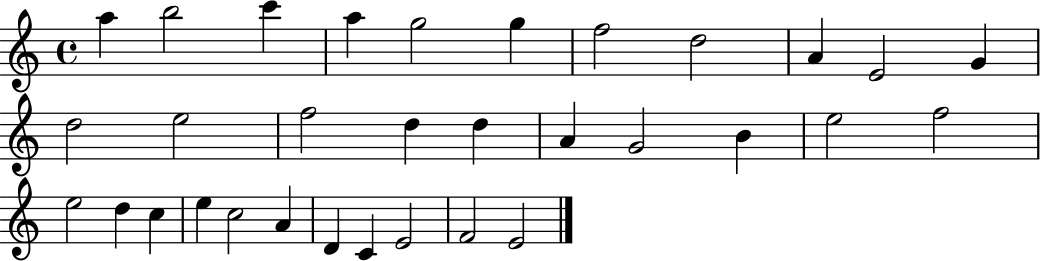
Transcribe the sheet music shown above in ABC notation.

X:1
T:
M:C
L:1/8
K:C
a2 b4 c'2 | a2 g4 g2 | f4 d4 | A2 E4 G2 |
d4 e4 | f4 d2 d2 | A2 G4 B2 | e4 f4 |
e4 d2 c2 | e2 c4 A2 | D2 C2 E4 | F4 E4 |]